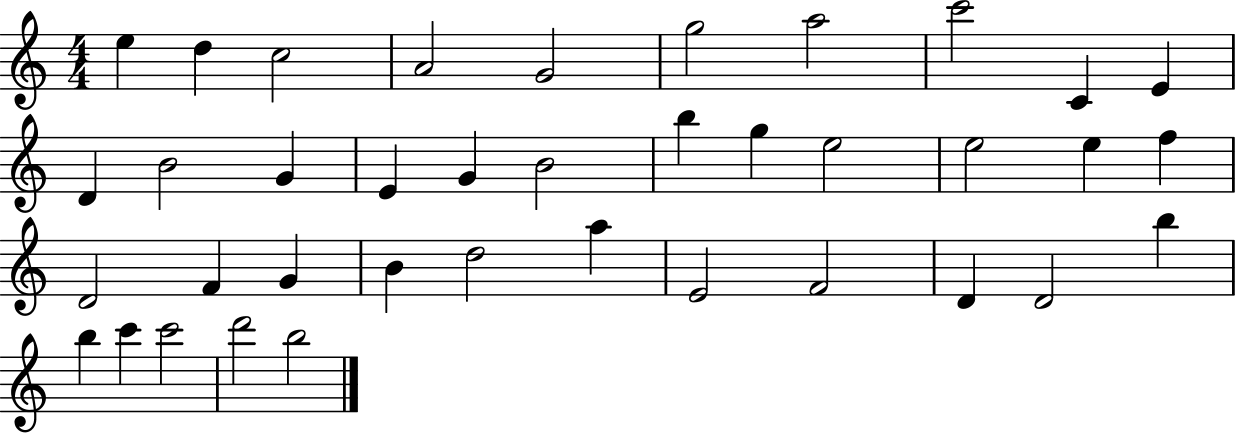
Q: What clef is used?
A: treble